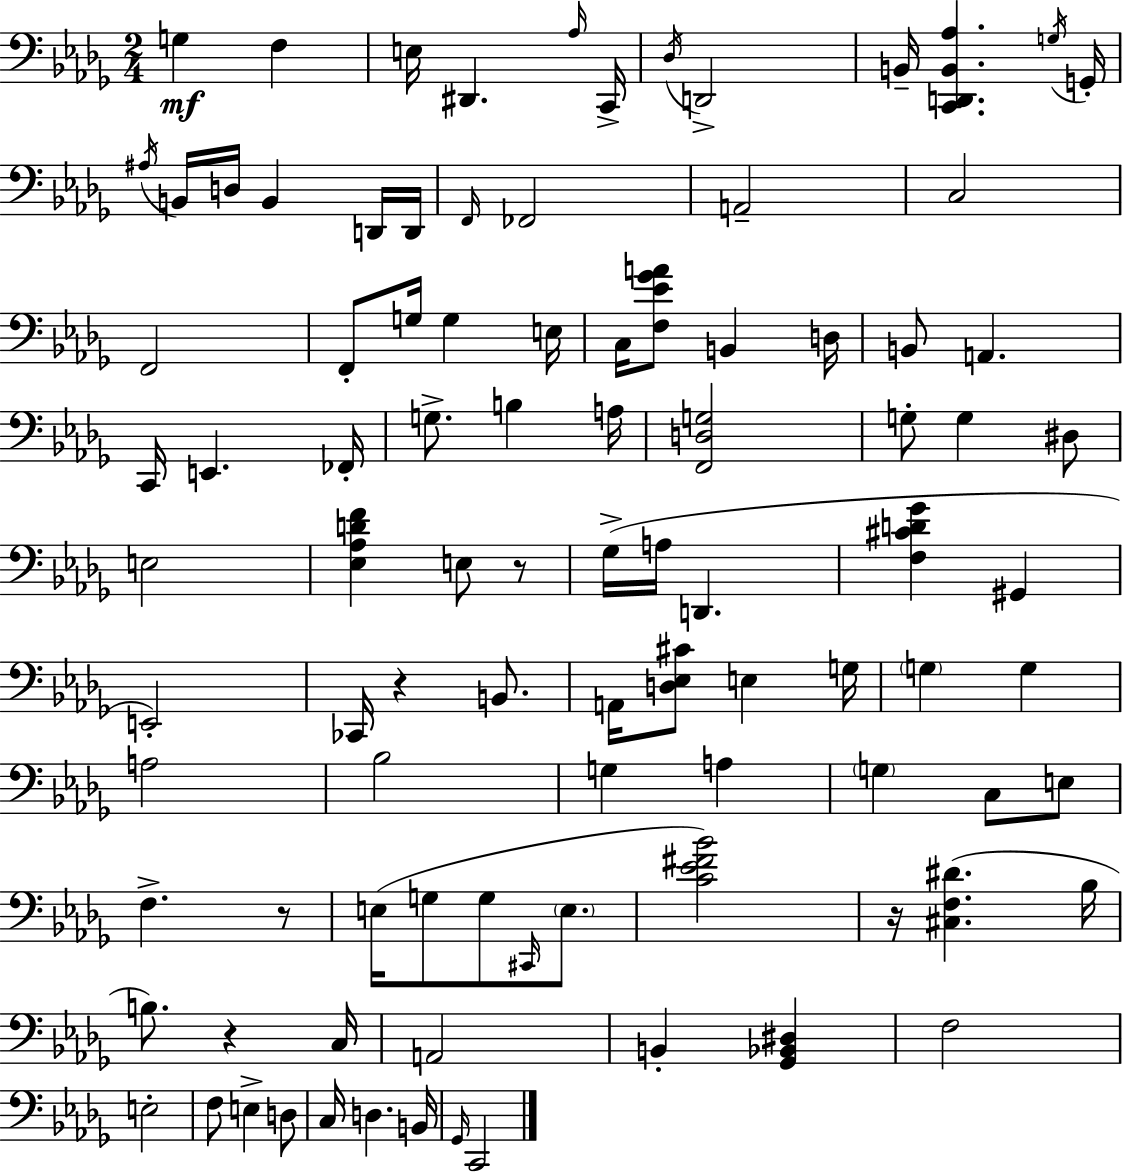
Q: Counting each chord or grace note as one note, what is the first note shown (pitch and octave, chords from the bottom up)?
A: G3